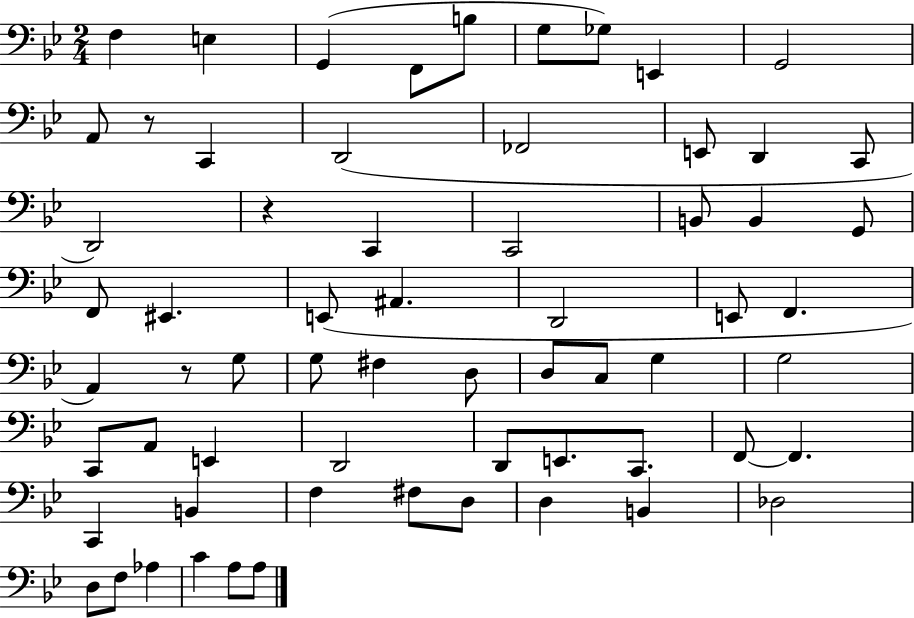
F3/q E3/q G2/q F2/e B3/e G3/e Gb3/e E2/q G2/h A2/e R/e C2/q D2/h Fb2/h E2/e D2/q C2/e D2/h R/q C2/q C2/h B2/e B2/q G2/e F2/e E#2/q. E2/e A#2/q. D2/h E2/e F2/q. A2/q R/e G3/e G3/e F#3/q D3/e D3/e C3/e G3/q G3/h C2/e A2/e E2/q D2/h D2/e E2/e. C2/e. F2/e F2/q. C2/q B2/q F3/q F#3/e D3/e D3/q B2/q Db3/h D3/e F3/e Ab3/q C4/q A3/e A3/e